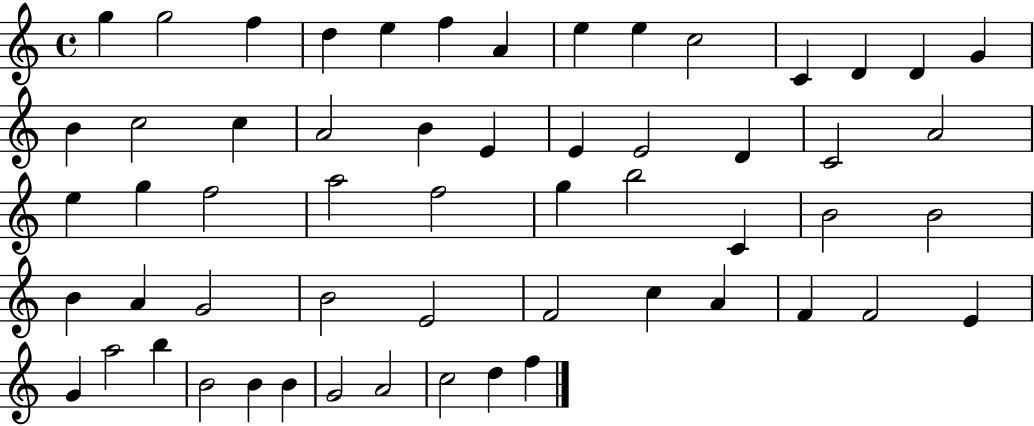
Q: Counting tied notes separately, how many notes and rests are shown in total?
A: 57